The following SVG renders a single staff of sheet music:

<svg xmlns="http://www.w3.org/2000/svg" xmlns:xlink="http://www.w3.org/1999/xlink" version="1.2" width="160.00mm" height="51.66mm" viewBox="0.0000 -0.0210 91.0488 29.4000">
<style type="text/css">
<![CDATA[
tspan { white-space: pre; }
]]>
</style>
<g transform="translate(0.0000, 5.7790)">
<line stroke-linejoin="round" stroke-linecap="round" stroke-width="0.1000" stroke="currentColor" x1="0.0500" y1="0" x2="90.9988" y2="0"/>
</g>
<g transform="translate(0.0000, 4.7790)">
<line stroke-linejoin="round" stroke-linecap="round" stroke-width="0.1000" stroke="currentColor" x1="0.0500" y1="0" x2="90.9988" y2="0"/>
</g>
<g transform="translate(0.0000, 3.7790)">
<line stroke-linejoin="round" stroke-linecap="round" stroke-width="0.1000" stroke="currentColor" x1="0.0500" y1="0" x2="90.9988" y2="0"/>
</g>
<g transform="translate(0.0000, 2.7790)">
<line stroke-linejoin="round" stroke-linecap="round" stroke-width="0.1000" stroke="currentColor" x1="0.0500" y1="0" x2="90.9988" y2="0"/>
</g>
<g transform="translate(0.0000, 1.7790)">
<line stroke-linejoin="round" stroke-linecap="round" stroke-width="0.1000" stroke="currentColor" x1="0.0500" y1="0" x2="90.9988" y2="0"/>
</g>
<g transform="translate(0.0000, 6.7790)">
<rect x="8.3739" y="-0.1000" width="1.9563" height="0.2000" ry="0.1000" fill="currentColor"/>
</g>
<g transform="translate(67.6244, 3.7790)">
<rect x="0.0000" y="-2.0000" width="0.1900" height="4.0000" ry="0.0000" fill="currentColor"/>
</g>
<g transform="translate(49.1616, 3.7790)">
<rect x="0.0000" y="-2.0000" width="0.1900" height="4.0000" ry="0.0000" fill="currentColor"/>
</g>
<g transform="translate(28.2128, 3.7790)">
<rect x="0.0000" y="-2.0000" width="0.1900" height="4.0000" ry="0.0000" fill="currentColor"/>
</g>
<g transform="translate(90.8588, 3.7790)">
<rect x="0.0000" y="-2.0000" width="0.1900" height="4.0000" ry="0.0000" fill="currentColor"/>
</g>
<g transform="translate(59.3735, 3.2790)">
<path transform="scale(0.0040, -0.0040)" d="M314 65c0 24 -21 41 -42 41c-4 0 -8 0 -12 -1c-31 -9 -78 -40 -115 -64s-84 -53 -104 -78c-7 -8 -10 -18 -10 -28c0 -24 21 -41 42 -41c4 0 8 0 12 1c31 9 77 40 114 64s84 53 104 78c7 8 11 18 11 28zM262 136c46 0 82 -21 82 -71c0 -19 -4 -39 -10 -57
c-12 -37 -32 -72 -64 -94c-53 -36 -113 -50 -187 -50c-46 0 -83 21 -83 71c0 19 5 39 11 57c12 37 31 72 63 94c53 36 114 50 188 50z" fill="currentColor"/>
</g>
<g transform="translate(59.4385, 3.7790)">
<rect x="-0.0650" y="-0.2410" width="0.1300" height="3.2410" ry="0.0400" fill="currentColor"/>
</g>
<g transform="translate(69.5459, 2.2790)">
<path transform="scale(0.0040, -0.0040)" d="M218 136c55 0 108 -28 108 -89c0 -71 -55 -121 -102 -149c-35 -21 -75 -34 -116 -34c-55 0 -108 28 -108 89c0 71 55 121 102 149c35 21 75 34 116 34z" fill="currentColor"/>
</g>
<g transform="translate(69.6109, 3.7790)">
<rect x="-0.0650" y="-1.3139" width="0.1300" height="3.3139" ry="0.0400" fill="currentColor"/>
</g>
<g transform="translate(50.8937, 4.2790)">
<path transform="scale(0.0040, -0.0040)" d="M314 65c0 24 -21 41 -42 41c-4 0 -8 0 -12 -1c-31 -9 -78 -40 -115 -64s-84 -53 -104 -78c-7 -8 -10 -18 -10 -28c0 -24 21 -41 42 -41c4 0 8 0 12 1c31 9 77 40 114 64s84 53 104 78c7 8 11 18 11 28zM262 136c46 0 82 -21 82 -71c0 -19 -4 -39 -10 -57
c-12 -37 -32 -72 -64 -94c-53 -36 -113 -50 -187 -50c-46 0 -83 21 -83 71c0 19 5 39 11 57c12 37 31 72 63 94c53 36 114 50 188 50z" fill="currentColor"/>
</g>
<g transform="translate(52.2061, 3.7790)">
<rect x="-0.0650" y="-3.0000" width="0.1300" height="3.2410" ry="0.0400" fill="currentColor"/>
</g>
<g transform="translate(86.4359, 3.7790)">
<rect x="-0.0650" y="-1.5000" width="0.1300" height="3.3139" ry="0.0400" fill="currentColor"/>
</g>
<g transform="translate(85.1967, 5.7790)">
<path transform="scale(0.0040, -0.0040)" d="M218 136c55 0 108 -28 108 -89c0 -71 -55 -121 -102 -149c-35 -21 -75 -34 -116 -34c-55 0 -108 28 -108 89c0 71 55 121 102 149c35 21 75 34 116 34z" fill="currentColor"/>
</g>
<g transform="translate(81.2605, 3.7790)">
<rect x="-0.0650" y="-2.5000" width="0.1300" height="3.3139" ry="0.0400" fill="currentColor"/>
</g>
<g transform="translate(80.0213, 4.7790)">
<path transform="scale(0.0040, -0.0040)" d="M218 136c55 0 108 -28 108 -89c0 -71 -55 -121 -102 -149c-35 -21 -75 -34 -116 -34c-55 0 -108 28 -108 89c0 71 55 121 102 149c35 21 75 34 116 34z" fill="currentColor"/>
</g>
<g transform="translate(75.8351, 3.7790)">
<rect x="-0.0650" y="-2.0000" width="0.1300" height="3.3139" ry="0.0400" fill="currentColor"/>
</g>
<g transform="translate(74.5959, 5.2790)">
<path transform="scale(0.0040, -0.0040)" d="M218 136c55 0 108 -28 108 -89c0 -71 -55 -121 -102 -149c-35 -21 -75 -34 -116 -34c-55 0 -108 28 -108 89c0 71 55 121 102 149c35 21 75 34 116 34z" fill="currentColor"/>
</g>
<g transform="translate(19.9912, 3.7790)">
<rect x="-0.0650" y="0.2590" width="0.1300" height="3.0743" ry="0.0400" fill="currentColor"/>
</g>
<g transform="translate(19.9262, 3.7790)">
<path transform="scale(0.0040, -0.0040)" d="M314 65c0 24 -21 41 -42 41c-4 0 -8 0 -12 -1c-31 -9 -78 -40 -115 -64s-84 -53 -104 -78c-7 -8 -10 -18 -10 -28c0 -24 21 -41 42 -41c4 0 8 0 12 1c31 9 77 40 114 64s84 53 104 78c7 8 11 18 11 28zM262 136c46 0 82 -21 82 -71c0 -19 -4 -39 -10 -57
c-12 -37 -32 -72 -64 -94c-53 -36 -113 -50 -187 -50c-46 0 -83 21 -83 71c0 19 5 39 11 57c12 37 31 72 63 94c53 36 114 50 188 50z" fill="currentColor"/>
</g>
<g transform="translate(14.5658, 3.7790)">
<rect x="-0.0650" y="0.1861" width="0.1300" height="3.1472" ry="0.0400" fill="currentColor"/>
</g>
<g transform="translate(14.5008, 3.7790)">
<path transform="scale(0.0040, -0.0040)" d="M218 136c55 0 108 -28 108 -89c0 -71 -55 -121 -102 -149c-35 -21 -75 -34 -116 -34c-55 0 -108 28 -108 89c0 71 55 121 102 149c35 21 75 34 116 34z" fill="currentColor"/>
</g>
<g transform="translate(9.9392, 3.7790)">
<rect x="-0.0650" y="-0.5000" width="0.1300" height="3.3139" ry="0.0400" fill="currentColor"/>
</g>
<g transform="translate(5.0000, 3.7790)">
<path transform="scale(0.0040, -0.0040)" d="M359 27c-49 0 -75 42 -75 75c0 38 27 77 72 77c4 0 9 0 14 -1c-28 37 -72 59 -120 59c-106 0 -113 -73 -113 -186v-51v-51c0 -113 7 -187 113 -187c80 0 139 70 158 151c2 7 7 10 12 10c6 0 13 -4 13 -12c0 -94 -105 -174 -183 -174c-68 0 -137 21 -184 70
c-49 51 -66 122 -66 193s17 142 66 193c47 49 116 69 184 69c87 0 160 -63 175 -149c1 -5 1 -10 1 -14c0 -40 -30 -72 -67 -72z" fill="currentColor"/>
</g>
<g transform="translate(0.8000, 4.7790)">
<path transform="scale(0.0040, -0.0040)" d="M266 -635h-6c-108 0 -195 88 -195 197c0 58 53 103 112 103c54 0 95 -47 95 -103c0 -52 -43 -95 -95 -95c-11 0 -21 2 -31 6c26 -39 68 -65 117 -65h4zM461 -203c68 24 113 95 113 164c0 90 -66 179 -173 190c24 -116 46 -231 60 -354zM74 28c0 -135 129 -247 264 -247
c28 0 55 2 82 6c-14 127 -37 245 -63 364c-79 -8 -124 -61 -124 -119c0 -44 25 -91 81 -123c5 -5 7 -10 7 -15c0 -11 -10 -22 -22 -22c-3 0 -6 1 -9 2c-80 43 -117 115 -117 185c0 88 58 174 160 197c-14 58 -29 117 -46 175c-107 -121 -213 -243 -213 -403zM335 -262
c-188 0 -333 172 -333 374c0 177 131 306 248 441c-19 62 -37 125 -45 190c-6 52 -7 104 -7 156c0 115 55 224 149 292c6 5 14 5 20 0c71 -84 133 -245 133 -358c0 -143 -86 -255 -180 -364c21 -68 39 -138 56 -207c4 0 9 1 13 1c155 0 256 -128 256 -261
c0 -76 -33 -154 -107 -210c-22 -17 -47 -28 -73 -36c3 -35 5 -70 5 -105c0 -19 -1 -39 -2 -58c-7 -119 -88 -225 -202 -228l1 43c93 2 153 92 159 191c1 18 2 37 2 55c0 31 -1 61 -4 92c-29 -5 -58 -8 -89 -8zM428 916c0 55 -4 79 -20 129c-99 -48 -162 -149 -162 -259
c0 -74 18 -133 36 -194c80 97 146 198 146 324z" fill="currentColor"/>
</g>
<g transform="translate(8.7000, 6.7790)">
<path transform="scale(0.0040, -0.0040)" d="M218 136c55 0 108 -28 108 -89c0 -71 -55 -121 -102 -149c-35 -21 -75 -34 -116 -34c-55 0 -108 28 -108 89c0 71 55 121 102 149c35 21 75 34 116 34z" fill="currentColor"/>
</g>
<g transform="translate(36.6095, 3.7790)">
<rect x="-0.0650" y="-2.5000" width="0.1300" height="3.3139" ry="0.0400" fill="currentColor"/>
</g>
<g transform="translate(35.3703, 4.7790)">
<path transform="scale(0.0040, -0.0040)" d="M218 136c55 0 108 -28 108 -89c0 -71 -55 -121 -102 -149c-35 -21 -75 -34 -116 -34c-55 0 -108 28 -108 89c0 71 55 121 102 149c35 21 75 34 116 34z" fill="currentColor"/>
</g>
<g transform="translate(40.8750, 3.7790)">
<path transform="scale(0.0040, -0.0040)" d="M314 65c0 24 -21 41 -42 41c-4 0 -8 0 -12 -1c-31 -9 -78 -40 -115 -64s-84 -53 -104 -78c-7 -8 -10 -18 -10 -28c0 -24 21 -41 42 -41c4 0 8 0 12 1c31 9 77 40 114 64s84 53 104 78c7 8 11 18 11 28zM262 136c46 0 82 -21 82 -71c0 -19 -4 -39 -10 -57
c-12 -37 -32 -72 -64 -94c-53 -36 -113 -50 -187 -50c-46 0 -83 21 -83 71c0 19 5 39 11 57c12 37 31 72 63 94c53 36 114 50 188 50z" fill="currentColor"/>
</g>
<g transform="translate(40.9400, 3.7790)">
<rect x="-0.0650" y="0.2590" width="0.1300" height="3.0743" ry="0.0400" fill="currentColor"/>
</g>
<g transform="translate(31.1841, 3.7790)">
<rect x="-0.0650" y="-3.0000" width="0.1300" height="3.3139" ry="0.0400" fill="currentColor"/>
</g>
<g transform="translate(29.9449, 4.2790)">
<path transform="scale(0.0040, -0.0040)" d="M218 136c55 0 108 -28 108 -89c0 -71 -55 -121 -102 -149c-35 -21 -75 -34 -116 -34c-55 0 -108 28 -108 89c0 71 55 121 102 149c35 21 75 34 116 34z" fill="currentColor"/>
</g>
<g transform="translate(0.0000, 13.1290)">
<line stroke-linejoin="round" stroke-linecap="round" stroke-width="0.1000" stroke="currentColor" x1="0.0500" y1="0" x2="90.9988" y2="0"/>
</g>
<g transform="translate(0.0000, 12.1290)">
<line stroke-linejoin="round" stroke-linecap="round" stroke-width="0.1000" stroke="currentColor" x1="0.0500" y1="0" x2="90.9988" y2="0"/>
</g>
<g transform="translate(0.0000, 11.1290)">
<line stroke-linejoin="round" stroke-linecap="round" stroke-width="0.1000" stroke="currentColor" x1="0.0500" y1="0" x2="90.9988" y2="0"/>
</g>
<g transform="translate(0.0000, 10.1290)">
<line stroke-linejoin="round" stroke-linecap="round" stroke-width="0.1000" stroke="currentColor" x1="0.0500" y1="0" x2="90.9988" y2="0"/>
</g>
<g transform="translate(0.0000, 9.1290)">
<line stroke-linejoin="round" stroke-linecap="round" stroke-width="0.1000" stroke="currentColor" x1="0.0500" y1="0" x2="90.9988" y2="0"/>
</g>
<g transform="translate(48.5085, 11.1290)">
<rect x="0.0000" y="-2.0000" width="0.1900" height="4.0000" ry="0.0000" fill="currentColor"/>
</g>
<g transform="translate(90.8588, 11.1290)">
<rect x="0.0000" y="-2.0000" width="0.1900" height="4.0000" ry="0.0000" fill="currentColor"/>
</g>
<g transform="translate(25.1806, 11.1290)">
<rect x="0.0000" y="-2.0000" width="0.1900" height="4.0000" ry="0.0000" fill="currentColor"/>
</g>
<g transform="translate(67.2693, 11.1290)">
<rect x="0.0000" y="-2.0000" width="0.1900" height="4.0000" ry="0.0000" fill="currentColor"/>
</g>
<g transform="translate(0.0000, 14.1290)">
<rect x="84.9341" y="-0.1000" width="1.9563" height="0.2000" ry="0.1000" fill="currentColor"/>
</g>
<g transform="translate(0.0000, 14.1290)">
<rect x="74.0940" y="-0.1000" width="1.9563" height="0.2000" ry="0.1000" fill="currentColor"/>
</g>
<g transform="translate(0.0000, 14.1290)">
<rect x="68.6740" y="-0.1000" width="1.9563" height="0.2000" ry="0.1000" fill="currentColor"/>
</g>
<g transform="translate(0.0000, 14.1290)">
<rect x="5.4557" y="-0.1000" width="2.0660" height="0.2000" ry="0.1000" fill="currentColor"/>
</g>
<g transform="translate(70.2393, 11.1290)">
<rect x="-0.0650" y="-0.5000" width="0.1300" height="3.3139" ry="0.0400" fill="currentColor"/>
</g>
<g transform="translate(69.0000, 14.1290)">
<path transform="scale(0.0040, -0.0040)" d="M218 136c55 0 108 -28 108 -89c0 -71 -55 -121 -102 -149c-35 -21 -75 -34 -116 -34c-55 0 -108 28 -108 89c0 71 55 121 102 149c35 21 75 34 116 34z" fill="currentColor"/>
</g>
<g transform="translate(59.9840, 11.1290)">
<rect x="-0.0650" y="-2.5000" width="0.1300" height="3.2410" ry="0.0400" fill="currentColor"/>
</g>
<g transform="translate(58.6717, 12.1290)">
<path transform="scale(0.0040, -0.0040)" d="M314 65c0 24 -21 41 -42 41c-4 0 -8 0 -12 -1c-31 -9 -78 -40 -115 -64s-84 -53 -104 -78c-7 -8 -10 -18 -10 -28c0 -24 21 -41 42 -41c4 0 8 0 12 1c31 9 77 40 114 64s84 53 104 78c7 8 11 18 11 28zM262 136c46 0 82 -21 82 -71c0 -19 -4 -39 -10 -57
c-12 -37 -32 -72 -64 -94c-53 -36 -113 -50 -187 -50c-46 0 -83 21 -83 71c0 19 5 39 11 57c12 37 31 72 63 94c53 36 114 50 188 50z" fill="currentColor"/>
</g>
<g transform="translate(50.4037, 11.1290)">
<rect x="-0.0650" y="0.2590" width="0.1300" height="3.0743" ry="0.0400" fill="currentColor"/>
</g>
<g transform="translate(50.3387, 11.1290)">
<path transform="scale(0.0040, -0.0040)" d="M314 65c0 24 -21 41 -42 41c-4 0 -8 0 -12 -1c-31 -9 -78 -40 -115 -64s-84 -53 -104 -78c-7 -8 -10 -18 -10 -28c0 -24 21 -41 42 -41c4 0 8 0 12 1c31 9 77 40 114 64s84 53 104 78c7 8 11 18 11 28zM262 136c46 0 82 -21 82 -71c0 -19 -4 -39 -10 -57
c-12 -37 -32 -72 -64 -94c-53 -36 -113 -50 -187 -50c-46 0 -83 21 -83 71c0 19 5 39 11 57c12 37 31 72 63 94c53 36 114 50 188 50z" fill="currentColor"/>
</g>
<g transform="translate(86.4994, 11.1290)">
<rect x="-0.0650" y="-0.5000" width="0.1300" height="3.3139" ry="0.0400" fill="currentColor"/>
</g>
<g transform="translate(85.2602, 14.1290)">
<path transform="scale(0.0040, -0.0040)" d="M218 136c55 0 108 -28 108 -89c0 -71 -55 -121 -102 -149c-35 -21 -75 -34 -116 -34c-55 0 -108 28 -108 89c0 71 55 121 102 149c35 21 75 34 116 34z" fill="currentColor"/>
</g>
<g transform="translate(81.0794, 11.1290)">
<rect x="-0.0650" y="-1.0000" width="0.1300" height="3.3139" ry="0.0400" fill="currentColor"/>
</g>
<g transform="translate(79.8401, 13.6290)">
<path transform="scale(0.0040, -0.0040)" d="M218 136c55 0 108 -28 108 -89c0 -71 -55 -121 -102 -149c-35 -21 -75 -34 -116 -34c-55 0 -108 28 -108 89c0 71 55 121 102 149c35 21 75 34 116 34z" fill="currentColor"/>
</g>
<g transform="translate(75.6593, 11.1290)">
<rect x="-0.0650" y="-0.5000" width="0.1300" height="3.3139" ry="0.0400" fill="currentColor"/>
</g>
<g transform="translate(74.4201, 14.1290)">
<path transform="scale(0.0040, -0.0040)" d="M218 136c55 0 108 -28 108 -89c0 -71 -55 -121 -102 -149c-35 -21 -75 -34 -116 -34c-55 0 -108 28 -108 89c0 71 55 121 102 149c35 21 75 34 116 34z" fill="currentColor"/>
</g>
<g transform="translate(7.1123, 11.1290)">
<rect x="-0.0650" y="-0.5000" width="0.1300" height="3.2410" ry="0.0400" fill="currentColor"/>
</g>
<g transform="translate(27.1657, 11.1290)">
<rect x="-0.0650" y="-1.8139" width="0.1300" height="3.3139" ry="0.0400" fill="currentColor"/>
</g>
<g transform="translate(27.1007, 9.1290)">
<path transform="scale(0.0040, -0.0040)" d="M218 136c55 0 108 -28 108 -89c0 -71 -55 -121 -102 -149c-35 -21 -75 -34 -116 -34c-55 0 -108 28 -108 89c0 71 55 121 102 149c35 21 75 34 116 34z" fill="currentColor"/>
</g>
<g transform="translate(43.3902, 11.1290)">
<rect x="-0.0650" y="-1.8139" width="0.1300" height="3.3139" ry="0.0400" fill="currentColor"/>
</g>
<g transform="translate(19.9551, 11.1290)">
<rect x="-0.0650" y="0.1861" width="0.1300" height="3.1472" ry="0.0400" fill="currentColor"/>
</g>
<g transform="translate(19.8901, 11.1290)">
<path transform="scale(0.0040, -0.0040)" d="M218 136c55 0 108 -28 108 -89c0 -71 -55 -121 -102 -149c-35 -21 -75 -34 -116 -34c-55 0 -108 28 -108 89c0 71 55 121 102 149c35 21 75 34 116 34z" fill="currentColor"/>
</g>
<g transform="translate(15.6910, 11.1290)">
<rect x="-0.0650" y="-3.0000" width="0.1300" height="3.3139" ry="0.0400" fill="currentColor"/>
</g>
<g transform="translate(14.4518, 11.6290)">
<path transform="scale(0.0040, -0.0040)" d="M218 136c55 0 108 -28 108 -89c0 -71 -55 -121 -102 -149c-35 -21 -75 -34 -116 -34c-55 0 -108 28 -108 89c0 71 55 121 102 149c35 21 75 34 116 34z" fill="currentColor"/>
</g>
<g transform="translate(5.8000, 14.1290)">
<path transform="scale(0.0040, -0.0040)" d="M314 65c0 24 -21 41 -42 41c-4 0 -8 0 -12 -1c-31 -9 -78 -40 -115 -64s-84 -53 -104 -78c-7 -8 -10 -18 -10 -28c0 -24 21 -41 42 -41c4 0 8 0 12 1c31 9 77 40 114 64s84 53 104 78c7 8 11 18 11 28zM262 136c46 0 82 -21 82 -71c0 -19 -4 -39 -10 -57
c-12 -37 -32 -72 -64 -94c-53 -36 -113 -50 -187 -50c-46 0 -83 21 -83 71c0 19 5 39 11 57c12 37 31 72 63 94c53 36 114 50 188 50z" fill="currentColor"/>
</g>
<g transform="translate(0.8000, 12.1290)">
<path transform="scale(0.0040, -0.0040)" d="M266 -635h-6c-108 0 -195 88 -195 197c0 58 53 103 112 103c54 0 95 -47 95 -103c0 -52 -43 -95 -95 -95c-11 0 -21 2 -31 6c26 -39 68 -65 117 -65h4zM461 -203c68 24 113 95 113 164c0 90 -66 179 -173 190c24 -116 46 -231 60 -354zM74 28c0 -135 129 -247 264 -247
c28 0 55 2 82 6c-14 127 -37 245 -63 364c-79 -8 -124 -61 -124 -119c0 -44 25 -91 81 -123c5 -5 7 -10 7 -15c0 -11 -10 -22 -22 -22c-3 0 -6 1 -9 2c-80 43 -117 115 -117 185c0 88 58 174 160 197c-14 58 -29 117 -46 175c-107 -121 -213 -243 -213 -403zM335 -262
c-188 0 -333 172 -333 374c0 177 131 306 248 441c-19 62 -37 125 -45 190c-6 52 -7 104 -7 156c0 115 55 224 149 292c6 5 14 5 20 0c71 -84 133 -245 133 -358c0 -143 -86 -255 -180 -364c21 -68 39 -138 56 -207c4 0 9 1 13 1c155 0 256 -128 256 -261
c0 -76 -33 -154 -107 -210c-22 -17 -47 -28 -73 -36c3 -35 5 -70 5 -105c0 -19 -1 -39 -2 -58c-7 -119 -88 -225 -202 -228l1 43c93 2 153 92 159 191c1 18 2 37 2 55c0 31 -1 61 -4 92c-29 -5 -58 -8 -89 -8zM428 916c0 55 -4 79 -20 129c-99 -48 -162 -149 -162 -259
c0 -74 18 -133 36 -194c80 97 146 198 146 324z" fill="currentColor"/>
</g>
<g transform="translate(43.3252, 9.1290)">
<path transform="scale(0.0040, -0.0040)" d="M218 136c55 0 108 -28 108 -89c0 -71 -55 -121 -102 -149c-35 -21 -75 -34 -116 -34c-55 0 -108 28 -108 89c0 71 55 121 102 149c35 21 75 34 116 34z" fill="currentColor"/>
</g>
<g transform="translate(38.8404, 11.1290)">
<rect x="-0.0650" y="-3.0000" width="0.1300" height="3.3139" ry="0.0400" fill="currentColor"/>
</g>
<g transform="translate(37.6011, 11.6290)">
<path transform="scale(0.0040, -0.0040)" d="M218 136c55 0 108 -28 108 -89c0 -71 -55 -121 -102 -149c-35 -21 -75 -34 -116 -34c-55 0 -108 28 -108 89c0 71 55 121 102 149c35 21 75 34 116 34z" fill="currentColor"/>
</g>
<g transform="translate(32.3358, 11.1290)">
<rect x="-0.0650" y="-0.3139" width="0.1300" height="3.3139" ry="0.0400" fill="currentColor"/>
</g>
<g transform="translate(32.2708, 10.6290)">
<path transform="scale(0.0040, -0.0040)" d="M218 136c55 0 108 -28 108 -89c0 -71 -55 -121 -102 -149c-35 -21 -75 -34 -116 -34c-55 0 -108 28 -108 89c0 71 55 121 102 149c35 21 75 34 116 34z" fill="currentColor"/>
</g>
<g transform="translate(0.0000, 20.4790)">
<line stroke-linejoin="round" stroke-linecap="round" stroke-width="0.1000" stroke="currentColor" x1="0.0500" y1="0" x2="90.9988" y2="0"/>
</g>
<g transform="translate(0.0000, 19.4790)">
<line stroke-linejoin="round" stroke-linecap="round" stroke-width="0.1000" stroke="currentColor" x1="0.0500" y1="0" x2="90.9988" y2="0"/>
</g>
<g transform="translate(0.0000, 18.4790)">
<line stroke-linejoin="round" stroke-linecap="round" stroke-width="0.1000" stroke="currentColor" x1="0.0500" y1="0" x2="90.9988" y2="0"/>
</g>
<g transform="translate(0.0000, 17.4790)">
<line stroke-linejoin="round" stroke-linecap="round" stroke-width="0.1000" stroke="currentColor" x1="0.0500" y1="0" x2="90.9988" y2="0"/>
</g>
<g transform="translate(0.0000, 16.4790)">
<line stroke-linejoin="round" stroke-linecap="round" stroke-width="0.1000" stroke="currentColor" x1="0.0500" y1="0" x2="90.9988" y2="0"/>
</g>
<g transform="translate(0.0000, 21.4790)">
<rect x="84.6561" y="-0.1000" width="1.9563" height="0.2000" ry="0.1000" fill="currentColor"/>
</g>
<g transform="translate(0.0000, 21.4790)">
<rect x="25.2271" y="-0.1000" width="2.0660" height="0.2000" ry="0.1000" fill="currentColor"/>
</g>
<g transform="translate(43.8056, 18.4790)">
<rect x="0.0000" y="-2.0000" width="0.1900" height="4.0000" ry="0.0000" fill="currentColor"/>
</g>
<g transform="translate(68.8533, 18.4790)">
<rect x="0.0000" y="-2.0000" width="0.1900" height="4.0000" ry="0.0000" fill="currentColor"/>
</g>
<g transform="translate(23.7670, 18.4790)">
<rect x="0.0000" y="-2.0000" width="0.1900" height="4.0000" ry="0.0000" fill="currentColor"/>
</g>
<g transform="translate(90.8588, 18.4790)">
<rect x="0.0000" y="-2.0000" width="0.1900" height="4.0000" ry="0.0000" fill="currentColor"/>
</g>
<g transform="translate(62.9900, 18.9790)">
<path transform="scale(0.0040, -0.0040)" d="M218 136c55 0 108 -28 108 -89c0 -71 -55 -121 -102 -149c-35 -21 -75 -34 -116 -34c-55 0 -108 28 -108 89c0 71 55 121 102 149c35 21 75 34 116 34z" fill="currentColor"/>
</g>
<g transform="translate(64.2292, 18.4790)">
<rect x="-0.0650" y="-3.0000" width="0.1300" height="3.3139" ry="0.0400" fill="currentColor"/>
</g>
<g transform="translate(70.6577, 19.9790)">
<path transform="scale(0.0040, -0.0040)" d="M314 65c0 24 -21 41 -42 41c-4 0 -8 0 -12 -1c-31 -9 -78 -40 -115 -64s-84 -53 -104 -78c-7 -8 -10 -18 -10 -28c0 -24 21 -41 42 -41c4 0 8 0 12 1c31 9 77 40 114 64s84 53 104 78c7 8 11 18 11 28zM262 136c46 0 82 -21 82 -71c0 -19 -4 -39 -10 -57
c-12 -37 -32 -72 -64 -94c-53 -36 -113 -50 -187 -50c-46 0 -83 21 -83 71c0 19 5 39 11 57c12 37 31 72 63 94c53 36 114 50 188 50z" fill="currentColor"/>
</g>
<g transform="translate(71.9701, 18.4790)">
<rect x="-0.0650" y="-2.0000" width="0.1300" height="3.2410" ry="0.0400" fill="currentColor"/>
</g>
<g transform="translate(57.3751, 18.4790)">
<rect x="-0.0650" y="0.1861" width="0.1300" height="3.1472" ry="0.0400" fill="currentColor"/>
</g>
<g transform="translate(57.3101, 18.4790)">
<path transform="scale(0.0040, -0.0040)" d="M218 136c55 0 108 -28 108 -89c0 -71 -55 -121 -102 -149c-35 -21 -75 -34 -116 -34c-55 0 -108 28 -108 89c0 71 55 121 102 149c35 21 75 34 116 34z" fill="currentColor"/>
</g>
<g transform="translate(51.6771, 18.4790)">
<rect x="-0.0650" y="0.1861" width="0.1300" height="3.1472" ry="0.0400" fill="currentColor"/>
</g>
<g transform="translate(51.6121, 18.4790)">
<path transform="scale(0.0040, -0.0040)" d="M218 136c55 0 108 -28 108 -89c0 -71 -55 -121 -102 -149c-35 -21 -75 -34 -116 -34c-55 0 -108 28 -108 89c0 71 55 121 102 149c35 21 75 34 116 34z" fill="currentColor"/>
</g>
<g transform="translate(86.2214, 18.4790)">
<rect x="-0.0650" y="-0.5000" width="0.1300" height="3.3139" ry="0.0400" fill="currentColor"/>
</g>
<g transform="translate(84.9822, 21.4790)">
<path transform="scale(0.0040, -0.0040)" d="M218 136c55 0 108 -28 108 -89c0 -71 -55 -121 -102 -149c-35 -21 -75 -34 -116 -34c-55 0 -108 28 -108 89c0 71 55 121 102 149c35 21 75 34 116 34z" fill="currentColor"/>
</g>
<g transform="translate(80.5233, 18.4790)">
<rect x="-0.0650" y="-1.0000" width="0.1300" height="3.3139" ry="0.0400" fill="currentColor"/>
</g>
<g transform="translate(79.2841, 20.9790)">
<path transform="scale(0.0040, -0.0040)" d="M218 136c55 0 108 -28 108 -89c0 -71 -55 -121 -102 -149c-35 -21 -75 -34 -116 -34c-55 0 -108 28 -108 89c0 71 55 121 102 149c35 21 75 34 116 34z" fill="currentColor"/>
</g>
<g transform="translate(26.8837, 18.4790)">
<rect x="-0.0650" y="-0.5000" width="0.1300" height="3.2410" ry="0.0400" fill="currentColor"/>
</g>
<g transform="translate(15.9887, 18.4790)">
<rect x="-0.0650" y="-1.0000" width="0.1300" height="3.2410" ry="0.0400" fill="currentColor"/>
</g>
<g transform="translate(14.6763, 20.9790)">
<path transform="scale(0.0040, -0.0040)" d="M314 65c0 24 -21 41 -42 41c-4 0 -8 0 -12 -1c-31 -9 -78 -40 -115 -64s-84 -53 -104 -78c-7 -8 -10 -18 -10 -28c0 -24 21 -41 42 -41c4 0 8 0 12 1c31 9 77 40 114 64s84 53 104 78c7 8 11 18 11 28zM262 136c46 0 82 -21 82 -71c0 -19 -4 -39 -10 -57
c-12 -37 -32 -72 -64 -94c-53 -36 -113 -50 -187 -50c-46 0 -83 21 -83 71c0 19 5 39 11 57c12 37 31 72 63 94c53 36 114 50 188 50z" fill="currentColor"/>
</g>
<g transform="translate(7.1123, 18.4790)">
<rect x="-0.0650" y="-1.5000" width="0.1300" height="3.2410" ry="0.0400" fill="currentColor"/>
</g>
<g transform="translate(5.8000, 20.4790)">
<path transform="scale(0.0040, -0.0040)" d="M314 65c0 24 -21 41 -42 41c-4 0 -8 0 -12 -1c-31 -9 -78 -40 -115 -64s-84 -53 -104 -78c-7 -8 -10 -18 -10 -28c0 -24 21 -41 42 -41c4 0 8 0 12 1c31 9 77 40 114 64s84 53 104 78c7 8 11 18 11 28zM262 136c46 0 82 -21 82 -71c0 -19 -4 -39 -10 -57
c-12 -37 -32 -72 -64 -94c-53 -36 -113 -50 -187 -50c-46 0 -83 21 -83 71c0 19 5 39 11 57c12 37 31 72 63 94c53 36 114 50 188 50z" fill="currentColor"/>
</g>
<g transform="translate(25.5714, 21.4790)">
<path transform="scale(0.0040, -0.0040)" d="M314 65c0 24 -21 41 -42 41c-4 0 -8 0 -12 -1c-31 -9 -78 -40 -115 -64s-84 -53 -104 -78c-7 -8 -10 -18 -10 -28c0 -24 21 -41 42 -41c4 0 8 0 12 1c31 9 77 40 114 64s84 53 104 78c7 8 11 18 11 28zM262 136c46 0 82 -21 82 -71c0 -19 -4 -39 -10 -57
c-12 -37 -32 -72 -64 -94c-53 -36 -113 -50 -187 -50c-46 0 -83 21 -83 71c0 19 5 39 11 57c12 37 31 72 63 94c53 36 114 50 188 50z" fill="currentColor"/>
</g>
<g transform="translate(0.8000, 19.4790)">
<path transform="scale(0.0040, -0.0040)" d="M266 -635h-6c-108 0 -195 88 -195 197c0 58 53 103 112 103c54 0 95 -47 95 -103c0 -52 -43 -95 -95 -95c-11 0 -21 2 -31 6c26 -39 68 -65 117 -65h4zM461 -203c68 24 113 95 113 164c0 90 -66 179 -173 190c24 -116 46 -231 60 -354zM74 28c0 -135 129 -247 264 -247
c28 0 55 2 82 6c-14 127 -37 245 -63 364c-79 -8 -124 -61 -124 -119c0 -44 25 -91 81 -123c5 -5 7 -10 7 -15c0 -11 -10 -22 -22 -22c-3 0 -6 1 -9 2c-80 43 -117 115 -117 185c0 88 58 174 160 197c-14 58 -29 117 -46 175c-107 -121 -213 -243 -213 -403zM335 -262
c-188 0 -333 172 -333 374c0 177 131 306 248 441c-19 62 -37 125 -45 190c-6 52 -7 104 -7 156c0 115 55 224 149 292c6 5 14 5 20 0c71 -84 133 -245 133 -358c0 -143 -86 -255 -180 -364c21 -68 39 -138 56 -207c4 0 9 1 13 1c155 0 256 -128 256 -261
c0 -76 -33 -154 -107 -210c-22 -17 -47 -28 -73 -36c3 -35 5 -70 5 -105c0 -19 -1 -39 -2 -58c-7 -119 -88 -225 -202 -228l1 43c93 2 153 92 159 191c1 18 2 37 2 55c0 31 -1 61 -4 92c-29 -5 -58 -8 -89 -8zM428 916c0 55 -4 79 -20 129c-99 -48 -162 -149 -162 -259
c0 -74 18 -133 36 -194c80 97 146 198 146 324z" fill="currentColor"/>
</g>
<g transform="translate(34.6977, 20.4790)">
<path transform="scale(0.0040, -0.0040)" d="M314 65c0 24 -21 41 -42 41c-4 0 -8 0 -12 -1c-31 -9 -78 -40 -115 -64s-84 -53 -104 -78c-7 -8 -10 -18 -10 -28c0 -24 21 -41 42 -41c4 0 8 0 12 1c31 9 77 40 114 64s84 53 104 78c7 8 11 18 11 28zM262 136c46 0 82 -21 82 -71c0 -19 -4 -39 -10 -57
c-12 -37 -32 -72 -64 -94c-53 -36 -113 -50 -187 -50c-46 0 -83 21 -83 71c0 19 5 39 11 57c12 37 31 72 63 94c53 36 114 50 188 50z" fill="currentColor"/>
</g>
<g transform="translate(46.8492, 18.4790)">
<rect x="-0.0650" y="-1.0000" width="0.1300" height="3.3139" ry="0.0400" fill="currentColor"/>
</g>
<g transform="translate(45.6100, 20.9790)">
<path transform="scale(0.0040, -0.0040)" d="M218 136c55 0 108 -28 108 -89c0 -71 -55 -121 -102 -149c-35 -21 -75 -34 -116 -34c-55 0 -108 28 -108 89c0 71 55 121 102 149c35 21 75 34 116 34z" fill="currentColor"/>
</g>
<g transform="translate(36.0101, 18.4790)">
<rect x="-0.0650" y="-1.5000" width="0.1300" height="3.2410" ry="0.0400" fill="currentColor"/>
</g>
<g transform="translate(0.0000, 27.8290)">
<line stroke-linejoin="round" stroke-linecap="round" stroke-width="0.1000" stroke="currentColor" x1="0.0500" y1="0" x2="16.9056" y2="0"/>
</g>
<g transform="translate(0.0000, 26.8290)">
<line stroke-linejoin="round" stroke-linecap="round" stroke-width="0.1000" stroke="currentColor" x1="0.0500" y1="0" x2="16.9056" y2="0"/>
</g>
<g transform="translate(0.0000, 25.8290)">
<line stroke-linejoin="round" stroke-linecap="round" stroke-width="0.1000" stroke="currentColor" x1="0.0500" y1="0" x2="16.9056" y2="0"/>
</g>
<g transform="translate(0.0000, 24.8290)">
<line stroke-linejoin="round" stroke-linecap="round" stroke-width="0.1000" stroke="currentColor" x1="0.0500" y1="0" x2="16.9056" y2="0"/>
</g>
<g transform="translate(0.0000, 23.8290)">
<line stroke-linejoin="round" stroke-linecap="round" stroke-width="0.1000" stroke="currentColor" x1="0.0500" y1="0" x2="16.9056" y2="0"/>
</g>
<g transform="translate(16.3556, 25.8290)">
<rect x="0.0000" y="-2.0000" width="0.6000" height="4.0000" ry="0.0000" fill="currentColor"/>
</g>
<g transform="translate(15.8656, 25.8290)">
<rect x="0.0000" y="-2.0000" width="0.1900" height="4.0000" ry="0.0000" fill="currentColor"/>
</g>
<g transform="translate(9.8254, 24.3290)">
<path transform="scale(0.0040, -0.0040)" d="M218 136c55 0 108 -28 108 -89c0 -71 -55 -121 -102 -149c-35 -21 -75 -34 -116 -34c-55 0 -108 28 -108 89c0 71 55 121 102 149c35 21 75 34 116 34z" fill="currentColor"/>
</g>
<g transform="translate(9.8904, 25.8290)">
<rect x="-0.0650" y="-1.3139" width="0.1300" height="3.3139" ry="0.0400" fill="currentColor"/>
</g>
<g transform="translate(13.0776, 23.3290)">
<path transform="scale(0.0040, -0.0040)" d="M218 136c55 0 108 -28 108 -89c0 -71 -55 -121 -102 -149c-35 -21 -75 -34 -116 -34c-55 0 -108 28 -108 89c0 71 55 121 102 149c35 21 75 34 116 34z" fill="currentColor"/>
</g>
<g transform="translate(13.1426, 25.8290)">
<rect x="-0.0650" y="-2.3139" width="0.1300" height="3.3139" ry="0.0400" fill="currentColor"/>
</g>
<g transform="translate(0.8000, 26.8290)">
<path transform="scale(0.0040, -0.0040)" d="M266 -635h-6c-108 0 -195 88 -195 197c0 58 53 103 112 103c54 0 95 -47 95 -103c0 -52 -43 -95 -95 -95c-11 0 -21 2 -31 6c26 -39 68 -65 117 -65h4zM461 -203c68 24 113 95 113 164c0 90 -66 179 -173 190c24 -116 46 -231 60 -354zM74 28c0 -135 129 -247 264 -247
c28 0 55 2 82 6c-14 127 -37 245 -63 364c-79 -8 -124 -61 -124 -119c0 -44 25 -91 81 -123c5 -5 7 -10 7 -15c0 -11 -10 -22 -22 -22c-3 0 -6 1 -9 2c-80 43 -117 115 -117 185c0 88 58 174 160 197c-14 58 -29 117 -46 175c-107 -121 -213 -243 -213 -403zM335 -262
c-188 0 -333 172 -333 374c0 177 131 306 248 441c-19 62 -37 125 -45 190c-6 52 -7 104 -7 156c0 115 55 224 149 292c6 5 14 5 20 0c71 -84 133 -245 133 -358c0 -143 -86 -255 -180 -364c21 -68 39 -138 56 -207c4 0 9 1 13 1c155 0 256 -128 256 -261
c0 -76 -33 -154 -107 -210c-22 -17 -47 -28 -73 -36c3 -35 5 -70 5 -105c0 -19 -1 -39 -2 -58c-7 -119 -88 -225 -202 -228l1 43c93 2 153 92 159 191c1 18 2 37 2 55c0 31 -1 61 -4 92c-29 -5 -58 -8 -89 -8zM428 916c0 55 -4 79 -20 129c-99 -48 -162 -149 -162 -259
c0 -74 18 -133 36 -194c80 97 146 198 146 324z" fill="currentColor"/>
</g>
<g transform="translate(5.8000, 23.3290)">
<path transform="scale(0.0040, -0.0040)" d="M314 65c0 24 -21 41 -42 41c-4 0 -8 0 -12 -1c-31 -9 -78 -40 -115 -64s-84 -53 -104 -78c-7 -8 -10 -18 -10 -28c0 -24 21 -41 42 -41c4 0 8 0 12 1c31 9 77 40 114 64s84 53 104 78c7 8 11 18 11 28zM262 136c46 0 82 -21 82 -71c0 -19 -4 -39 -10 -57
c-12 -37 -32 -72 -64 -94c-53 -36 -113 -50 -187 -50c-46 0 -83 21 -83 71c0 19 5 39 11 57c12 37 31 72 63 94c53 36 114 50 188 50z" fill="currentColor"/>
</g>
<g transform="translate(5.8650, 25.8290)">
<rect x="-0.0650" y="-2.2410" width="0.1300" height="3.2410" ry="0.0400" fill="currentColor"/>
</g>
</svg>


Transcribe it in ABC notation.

X:1
T:
M:C
L:1/8
K:C
C2 B2 B4 | A2 G2 B4 | A4 c4 | e2 F2 G2 E2 |
C4 A2 B2 | f2 c2 A2 f2 | B4 G4 | C2 C2 D2 C2 |
E4 D4 | C4 E4 | D2 B2 B2 A2 | F4 D2 C2 |
g4 e2 g2 |]